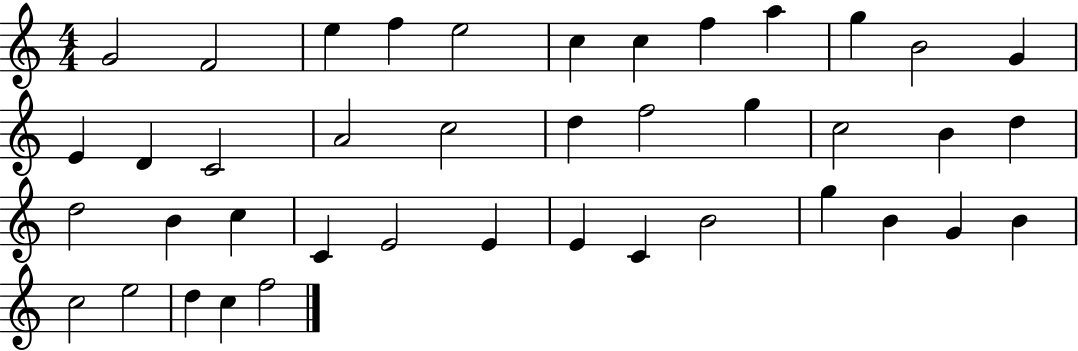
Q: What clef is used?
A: treble